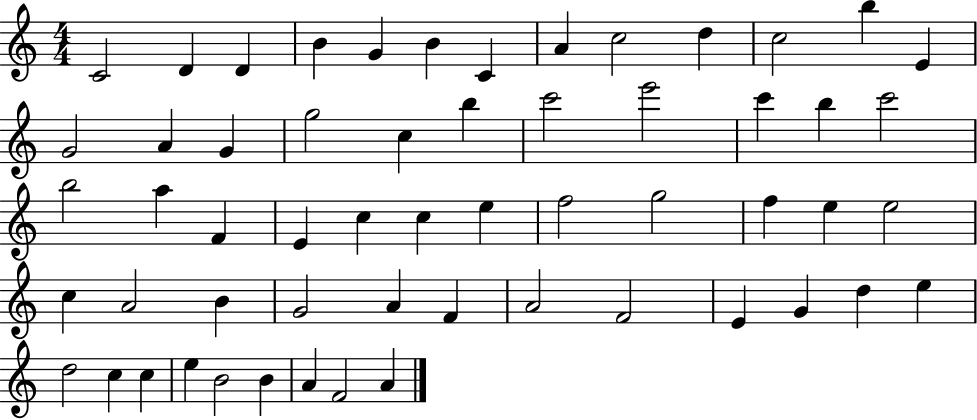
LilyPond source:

{
  \clef treble
  \numericTimeSignature
  \time 4/4
  \key c \major
  c'2 d'4 d'4 | b'4 g'4 b'4 c'4 | a'4 c''2 d''4 | c''2 b''4 e'4 | \break g'2 a'4 g'4 | g''2 c''4 b''4 | c'''2 e'''2 | c'''4 b''4 c'''2 | \break b''2 a''4 f'4 | e'4 c''4 c''4 e''4 | f''2 g''2 | f''4 e''4 e''2 | \break c''4 a'2 b'4 | g'2 a'4 f'4 | a'2 f'2 | e'4 g'4 d''4 e''4 | \break d''2 c''4 c''4 | e''4 b'2 b'4 | a'4 f'2 a'4 | \bar "|."
}